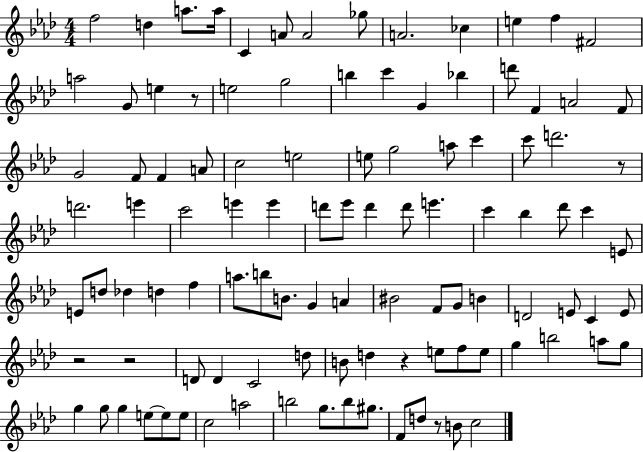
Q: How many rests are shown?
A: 6